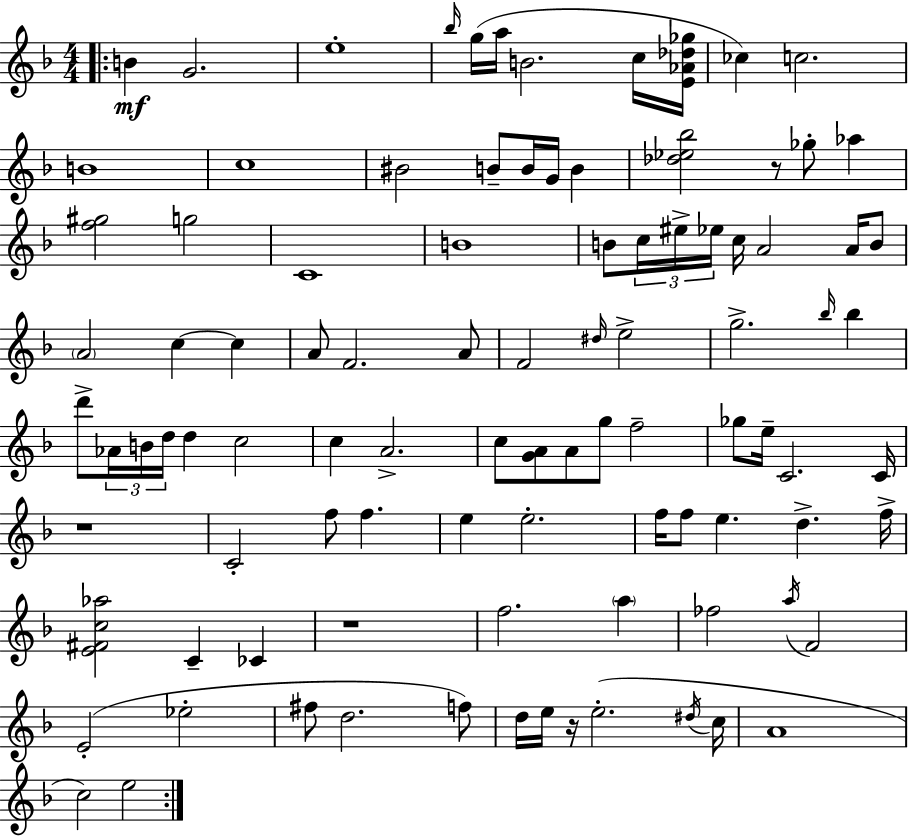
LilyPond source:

{
  \clef treble
  \numericTimeSignature
  \time 4/4
  \key d \minor
  \repeat volta 2 { \bar ".|:" b'4\mf g'2. | e''1-. | \grace { bes''16 } g''16( a''16 b'2. c''16 <e' aes' des'' ges''>16 | ces''4) c''2. | \break b'1 | c''1 | bis'2 b'8-- b'16 g'16 b'4 | <des'' ees'' bes''>2 r8 ges''8-. aes''4 | \break <f'' gis''>2 g''2 | c'1 | b'1 | b'8 \tuplet 3/2 { c''16 eis''16-> ees''16 } c''16 a'2 a'16 b'8 | \break \parenthesize a'2 c''4~ c''4 | a'8 f'2. a'8 | f'2 \grace { dis''16 } e''2-> | g''2.-> \grace { bes''16 } bes''4 | \break d'''8-> \tuplet 3/2 { aes'16 b'16 d''16 } d''4 c''2 | c''4 a'2.-> | c''8 <g' a'>8 a'8 g''8 f''2-- | ges''8 e''16-- c'2. c'16 | \break r1 | c'2-. f''8 f''4. | e''4 e''2.-. | f''16 f''8 e''4. d''4.-> f''16-> | \break <e' fis' c'' aes''>2 c'4-- ces'4 | r1 | f''2. \parenthesize a''4 | fes''2 \acciaccatura { a''16 } f'2 | \break e'2-.( ees''2-. | fis''8 d''2. f''8) | d''16 e''16 r16 e''2.-.( \acciaccatura { dis''16 } c''16 | a'1 | \break c''2) e''2 | }
}